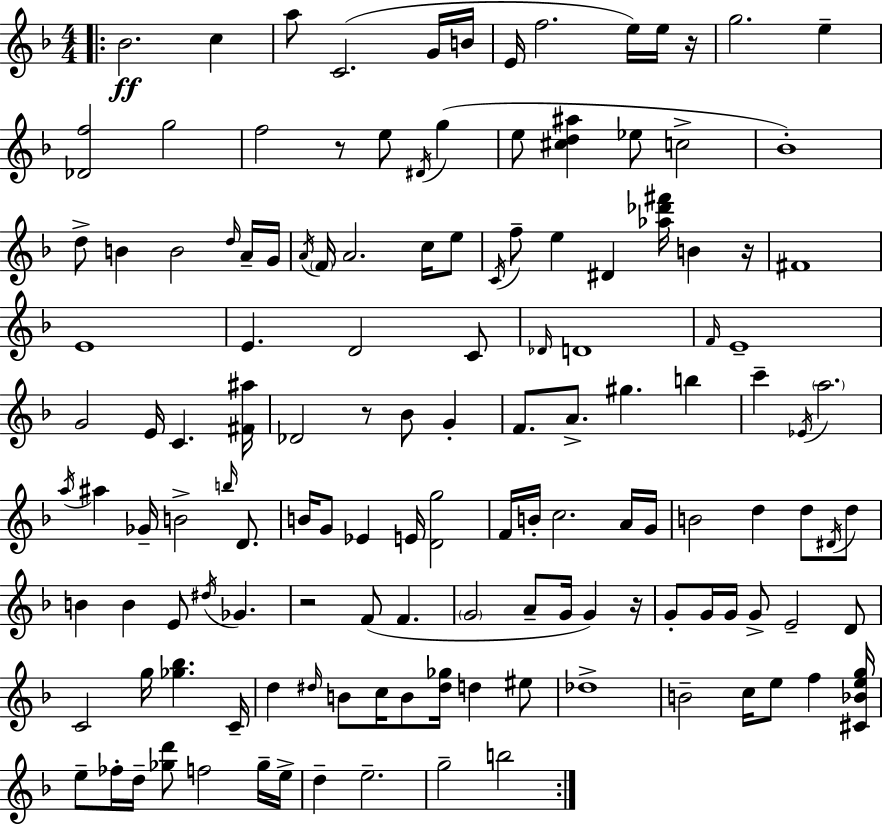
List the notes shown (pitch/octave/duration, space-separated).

Bb4/h. C5/q A5/e C4/h. G4/s B4/s E4/s F5/h. E5/s E5/s R/s G5/h. E5/q [Db4,F5]/h G5/h F5/h R/e E5/e {D#4/s} G5/q E5/e [C#5,D5,A#5]/q Eb5/e C5/h Bb4/w D5/e B4/q B4/h {D5/s} A4/s G4/s {A4/s} F4/s A4/h. C5/s E5/e {C4/s} F5/e E5/q D#4/q [Ab5,Db6,F#6]/s B4/q R/s F#4/w E4/w E4/q. D4/h C4/e {Db4/s} D4/w {F4/s} E4/w G4/h E4/s C4/q. [F#4,A#5]/s Db4/h R/e Bb4/e G4/q F4/e. A4/e. G#5/q. B5/q C6/q {Eb4/s} A5/h. {A5/s} A#5/q Gb4/s B4/h {B5/s} D4/e. B4/s G4/e Eb4/q E4/s [D4,G5]/h F4/s B4/s C5/h. A4/s G4/s B4/h D5/q D5/e {D#4/s} D5/e B4/q B4/q E4/e {D#5/s} Gb4/q. R/h F4/e F4/q. G4/h A4/e G4/s G4/q R/s G4/e G4/s G4/s G4/e E4/h D4/e C4/h G5/s [Gb5,Bb5]/q. C4/s D5/q {D#5/s} B4/e C5/s B4/e [D#5,Gb5]/s D5/q E#5/e Db5/w B4/h C5/s E5/e F5/q [C#4,Bb4,E5,G5]/s E5/e Fb5/s D5/s [Gb5,D6]/e F5/h Gb5/s E5/s D5/q E5/h. G5/h B5/h